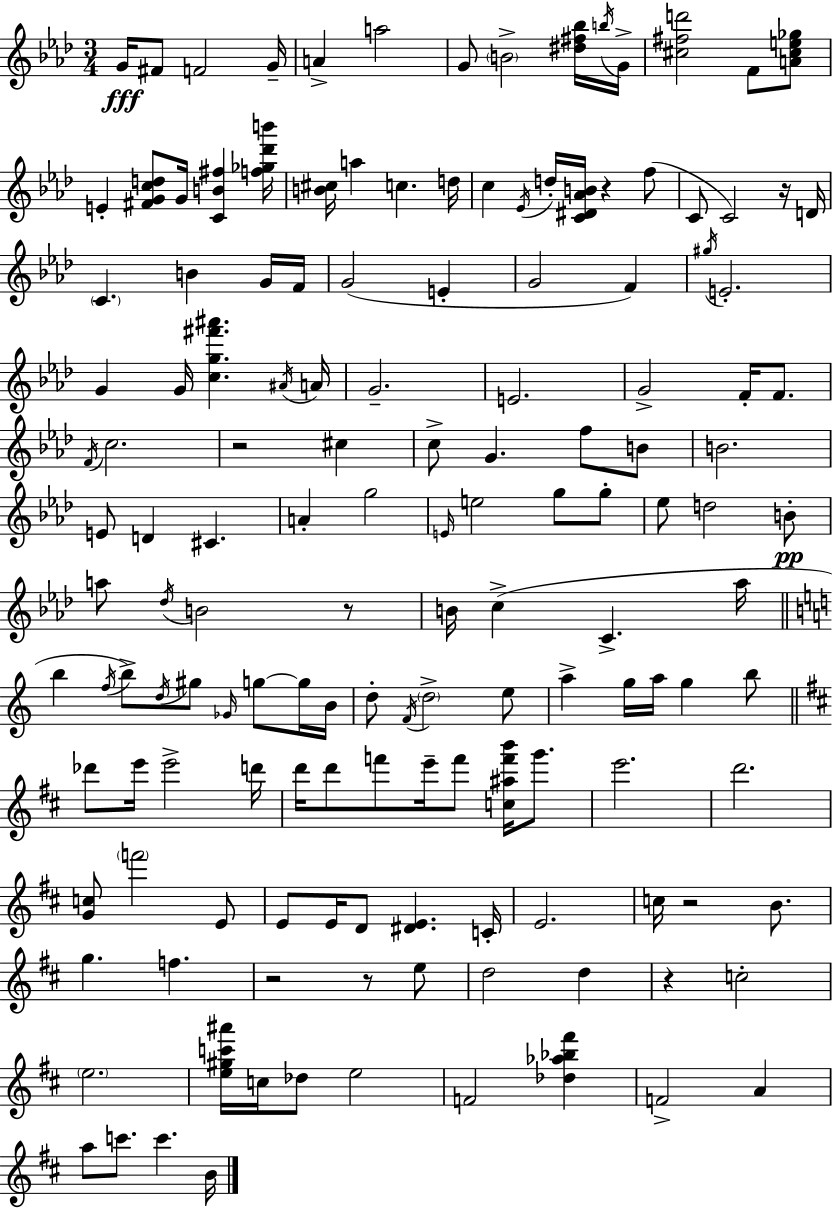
X:1
T:
M:3/4
L:1/8
K:Ab
!fff!G/2 ^F =F4 !tenuto!G/2 | !accent!=A2 =a4 | G !accent!=B4 [^d^f_b]/2 {/=b/2} !accent!G/2 | [^c^f=d']4 =F [=A^c=e_g] |
.=E2 [^FGc=d] G/2 [C=B^f]2 [=f_g_d'=b']/2 | [=B^c]/2 =a2 =c3 =d/2 | c2 {/E/2} .=d/2 [C^DA=B]/2 z2 (f | C C4) z/2 =D/2 |
C3 =B2 G/2 F/2 | (G4 .=E2 | G4 F2) | {/^g/2} .=E6 |
G2 G/2 [cg^f'^a']3 {/^A/2} =A/2 | !tenuto!G6 | =E6 | !accent!G4 .F/2 F3/2 |
{/F/2} c6 | z4 ^c2 | !accent!c G3 f =B | =B6 |
=E =D2 ^C3 | .=A2 g4 | {=E/2} =e4 g .g | e =d4 !pp!.=B |
=a {/d/2} =B4 z | =B/2 (!accent!c2 !accent!C3 a/2 ||
K:Am
b2 {/f/2} !accent!b) {/d/2} ^g {_G/2} =g- =g/2 B/2 | .d {/F/2} !accent!d4 e | !accent!a2 g/2 a/2 g2 b ||
K:D
_d' e'/2 !accent!e'4 =d'/2 | d'/2 d' =f' !tenuto!e'/2 =f' [=c^a=f'b']/2 g'3/2 | e'6 | d'6 |
[G=c] =f'4 E | E E/2 D [^DE]3 .=C/2 | E6 | =c/2 z4 B3/2 |
g3 =f3 | z4 z e | d4 d2 | z2 .=c4 |
e6 | [e^g=c'^a']/2 =c/2 _d e4 | =F4 [_d_a_b^f']2 | !accent!=F4 A2 |
a =c'3/2 =c'3 B/2 |]